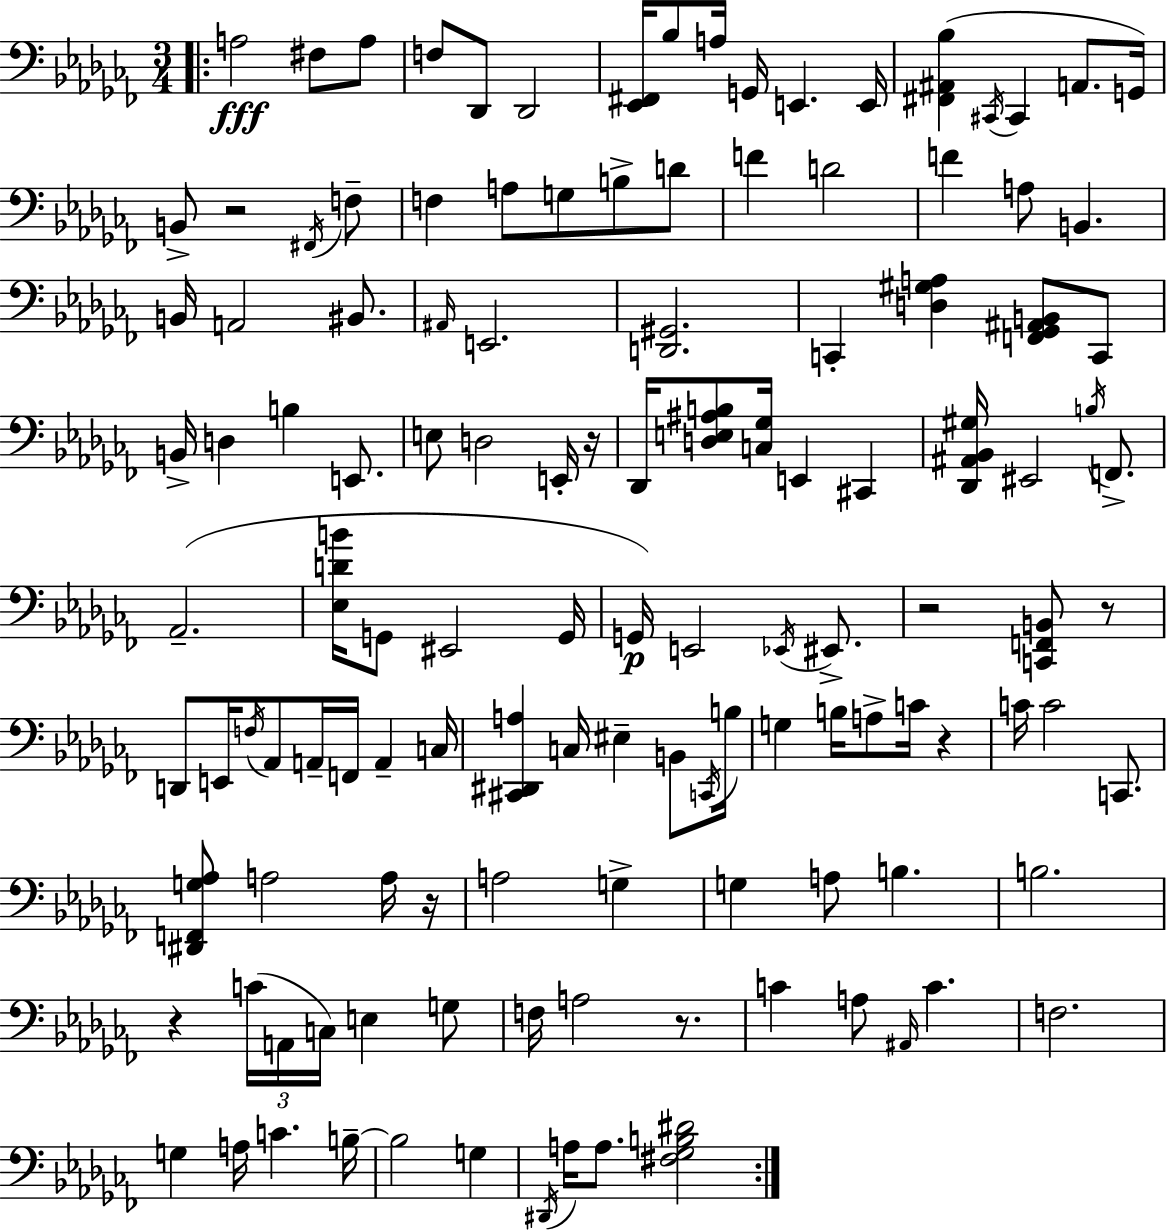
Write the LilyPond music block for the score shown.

{
  \clef bass
  \numericTimeSignature
  \time 3/4
  \key aes \minor
  \repeat volta 2 { \bar ".|:" a2\fff fis8 a8 | f8 des,8 des,2 | <ees, fis,>16 bes8 a16 g,16 e,4. e,16 | <fis, ais, bes>4( \acciaccatura { cis,16 } cis,4 a,8. g,16) | \break b,8-> r2 \acciaccatura { fis,16 } f8-- | f4 a8 g8 b8-> d'8 | f'4 d'2 | f'4 a8 b,4. | \break b,16 a,2 bis,8. | \grace { ais,16 } e,2. | <d, gis,>2. | c,4-. <d gis a>4 <f, ges, ais, b,>8 c,8 | \break b,16-> d4 b4 e,8. | e8 d2 e,16-. r16 | des,16 <d e ais b>8 <c ges>16 e,4 cis,4 | <des, ais, bes, gis>16 eis,2 \acciaccatura { b16 } f,8.-> | \break aes,2.--( | <ees d' b'>16 g,8 eis,2 g,16 | g,16\p) e,2 \acciaccatura { ees,16 } eis,8.-> | r2 <c, f, b,>8 r8 | \break d,8 e,16 \acciaccatura { f16 } aes,8 a,16-- f,16 a,4-- c16 | <cis, dis, a>4 c16 eis4-- b,8 \acciaccatura { c,16 } b16 | g4 b16 a8-> c'16 r4 | c'16 c'2 c,8. | \break <dis, f, g aes>8 a2 a16 r16 | a2 g4-> | g4 a8 b4. | b2. | \break r4 \tuplet 3/2 { c'16( a,16 c16) } e4 g8 | f16 a2 r8. | c'4 a8 \grace { ais,16 } c'4. | f2. | \break g4 a16 c'4. b16--~ | b2 g4 | \acciaccatura { dis,16 } a16 a8. <fis ges b dis'>2 | }
}